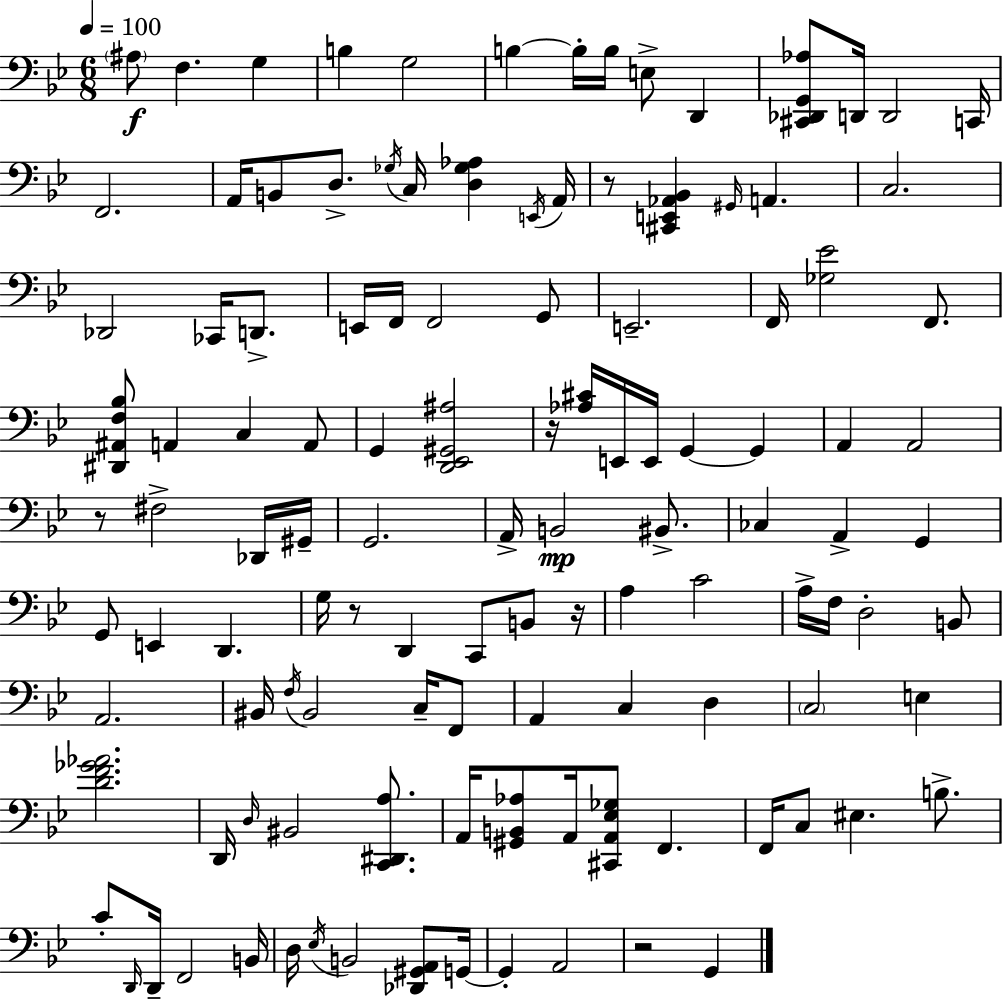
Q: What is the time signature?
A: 6/8